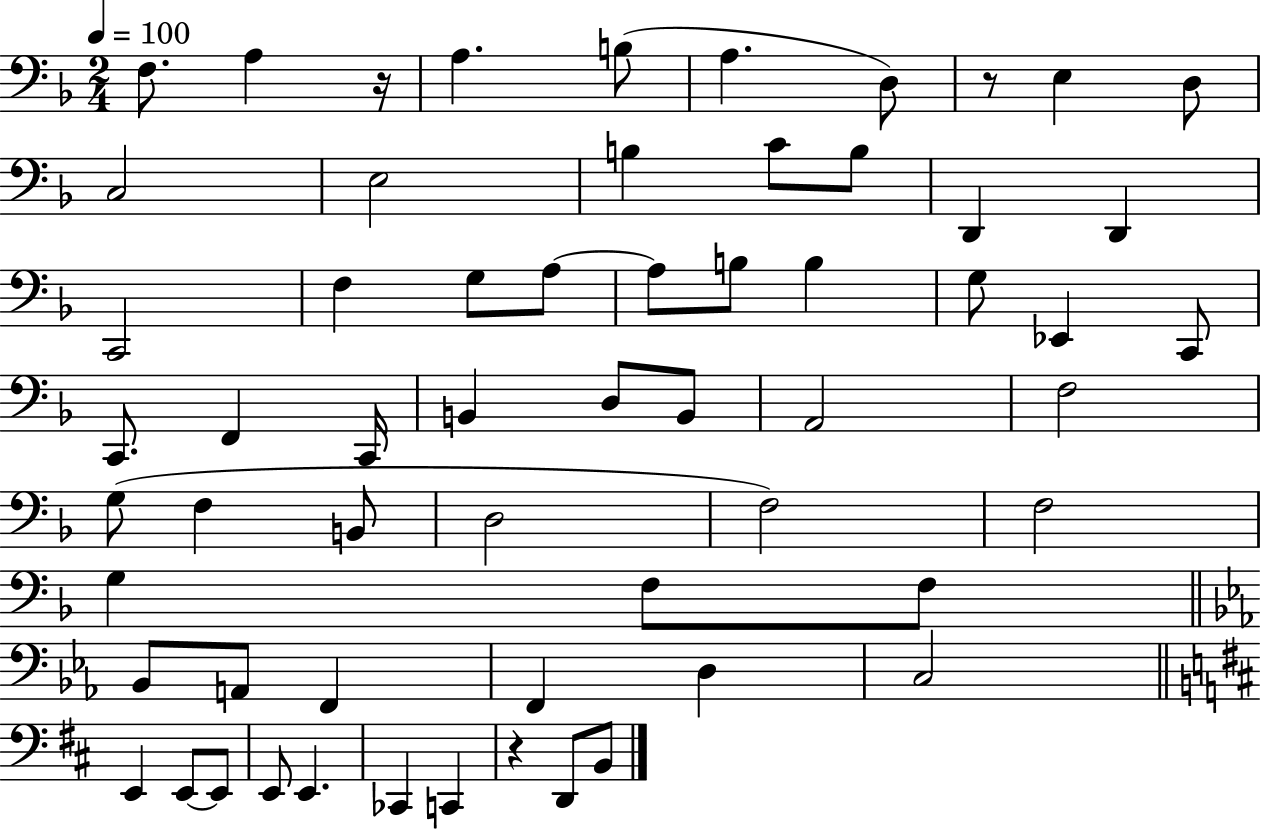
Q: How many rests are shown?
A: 3